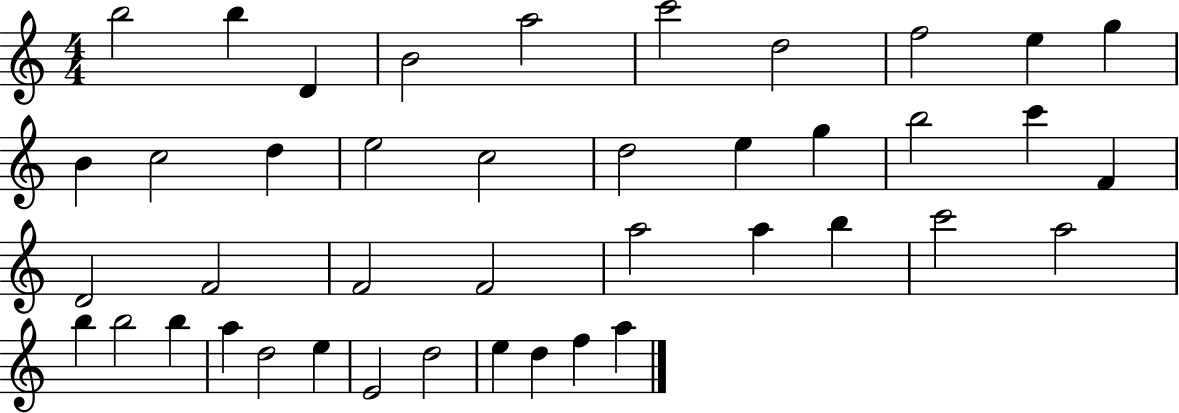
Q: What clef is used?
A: treble